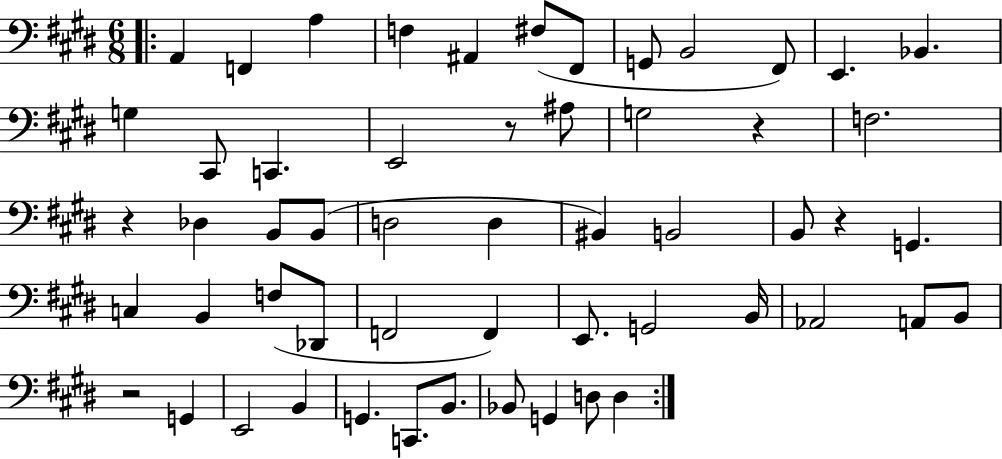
A2/q F2/q A3/q F3/q A#2/q F#3/e F#2/e G2/e B2/h F#2/e E2/q. Bb2/q. G3/q C#2/e C2/q. E2/h R/e A#3/e G3/h R/q F3/h. R/q Db3/q B2/e B2/e D3/h D3/q B#2/q B2/h B2/e R/q G2/q. C3/q B2/q F3/e Db2/e F2/h F2/q E2/e. G2/h B2/s Ab2/h A2/e B2/e R/h G2/q E2/h B2/q G2/q. C2/e. B2/e. Bb2/e G2/q D3/e D3/q